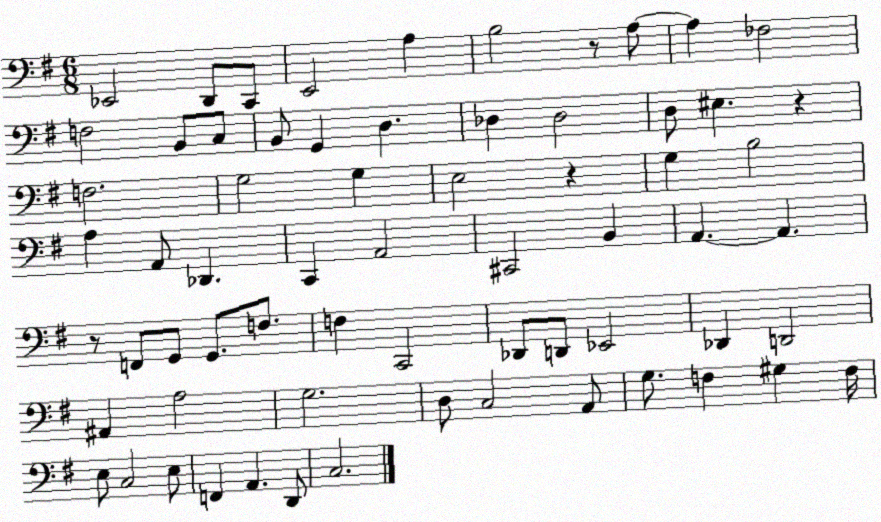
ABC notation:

X:1
T:
M:6/8
L:1/8
K:G clef=bass
_E,,4 D,, C,, | E,,4 A,2 | B,4 z A,- | A,2 _F,4 |
=F,4 B,, C, | B,, G,,2 D,3 | _D,2 _D,4 | D, ^E,3 z2 |
=F,6 | G,4 G,2 | E,4 z2 | G,2 B,4 |
A,2 A,, _D,,3 | C,,2 A,,4 | ^C,,4 B,,2 | A,,3- A,,3 |
z =F,, G,, G,,3/2 =F,3/2 | =F,2 C,,4 | _D,, =D,, _E,,4 | _D,,2 =D,,4 |
^A,,2 =A,4 | G,6 | D, C,4 A,, | G,3/2 =F,2 ^G,2 =F,/2 |
E, C,4 E, | =F,,2 A,,3 D,, | C,6 |]